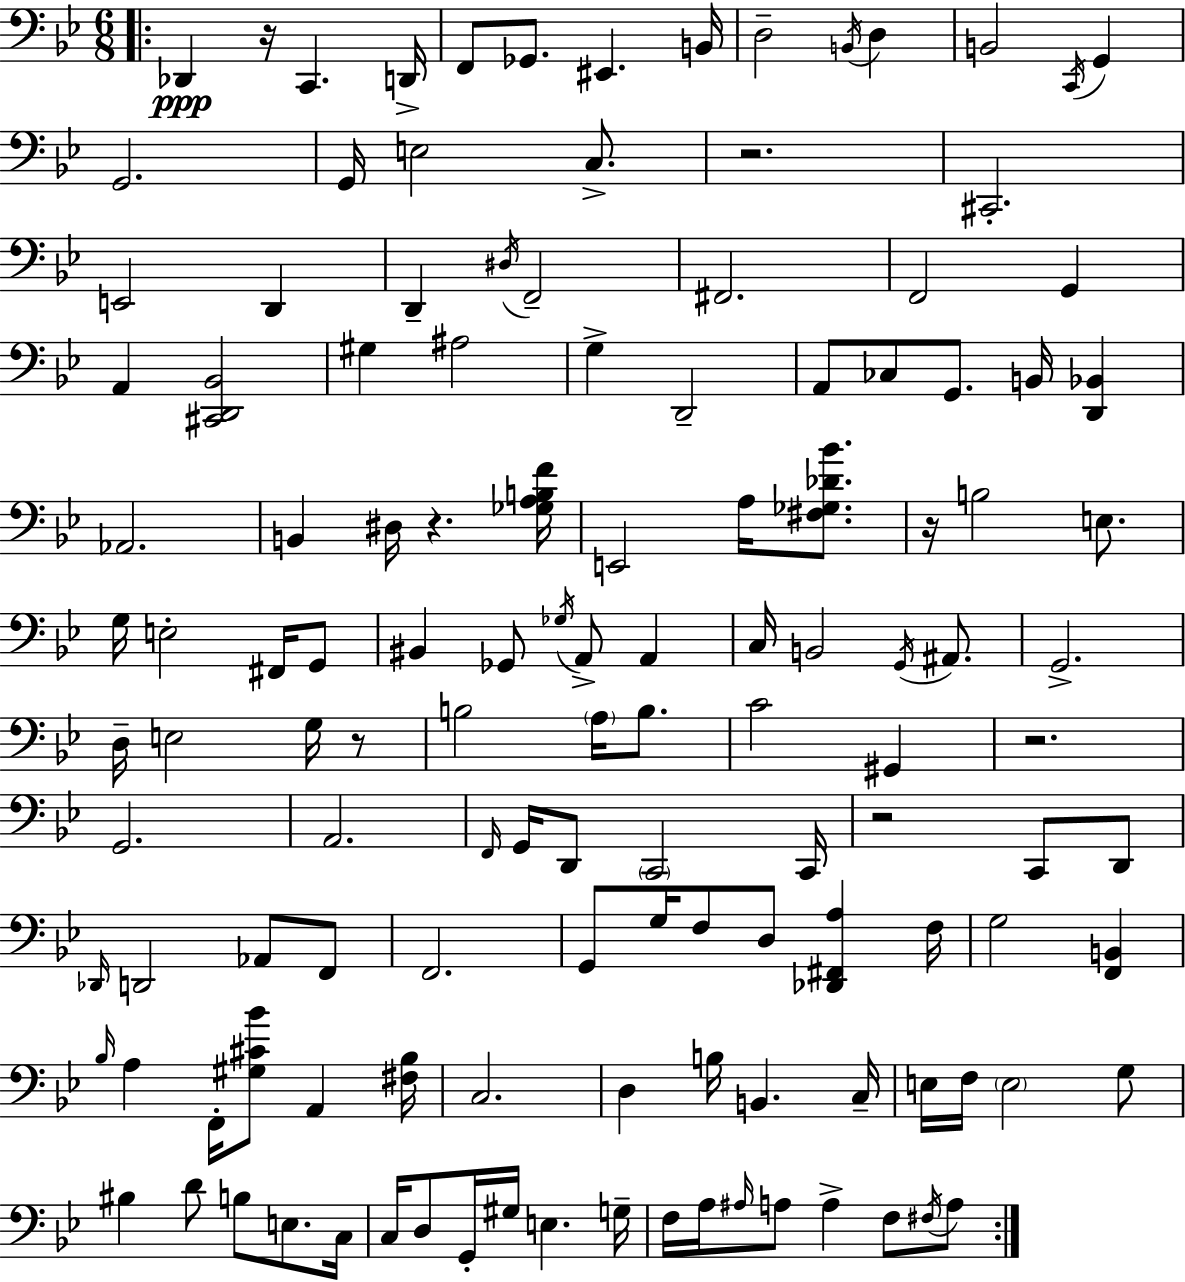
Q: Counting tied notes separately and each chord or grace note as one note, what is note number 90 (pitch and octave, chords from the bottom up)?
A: [F2,B2]